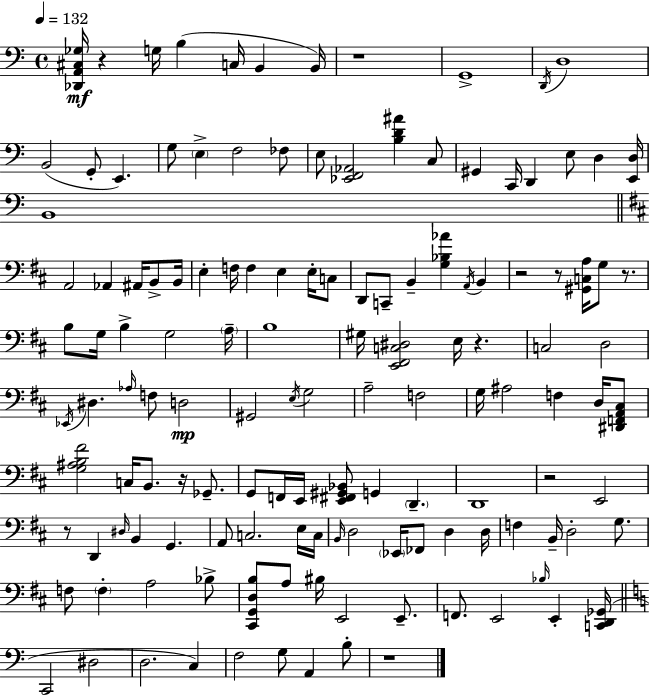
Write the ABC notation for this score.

X:1
T:
M:C
L:1/8
Q:1/4=132
K:Am clef=bass
!mf![_D,,A,,^C,_G,]/2 z2 =G,/2 (B,2 =C,/2 B,,2 B,,/2) | z8 | !accent!G,,8 | {/D,,/2} D,8 |
(B,,4 .G,, E,,3) | G, !accent!E,2 F,4 _F, | E, [_E,,F,,_A,,]4 [B,D^A]2 C, | ^G,,2 C,,/2 D,,2 E, D,2 [E,,D,]/2 |
B,,8 ||
K:D clef=bass
A,,4 _A,,2 ^A,,/2 !accent!B,, B,,/2 | .E,2 =F,/2 =F,2 E,2 .E,/2 =C, | D,, !tenuto!=C,, !tenuto!B,,2 [G,_B,_A]2 {/=A,,/2} =B,,2 | z4 z [^G,,=C,A,]/2 =G, z3/2 |
B, G,/2 !accent!B,2 G,4 !tenuto!A,/2 | B,8 | ^G,/2 [E,,F,,=C,^D,]4 E,/2 z3 | =C,4 D,4 |
{/_E,,/2} ^D,3 {_A,/2} =F, !mp!=D,4 | ^G,,4 {/E,/2} =G,4 | !tenuto!A,4 =F,4 | G,/2 ^A,4 =F,2 D,/2 [^D,,=F,,=A,,C,] |
[G,^A,B,F]4 =C,/2 B,,3/2 z/2 !tenuto!_G,,3/2 | G,, =F,,/2 E,,/2 [E,,^F,,^G,,_B,,] =G,,2 !tenuto!D,,3 | D,,8 | z4 E,,4 |
z D,,2 {^D,/2} B,,2 G,,3 | A,, =C,6 E,/2 =C,/2 | {B,,/2} D,4 _E,,/2 _F,, D,2 D,/2 | =F,2 !tenuto!B,,/2 .D,4 G,3/2 |
=F, .=F,2 A,4 !accent!_B, | [C,,G,,D,B,] A, ^B,/2 E,,4 !tenuto!E,,3/2 | =F,,3/2 E,,4 {_B,/2} .E,,2 ([=C,,D,,_G,,]/2 ||
K:C clef=bass
C,,4 ^D,4 | D,6 C,2) | F,4 G, A,,2 .B, | z8 |]